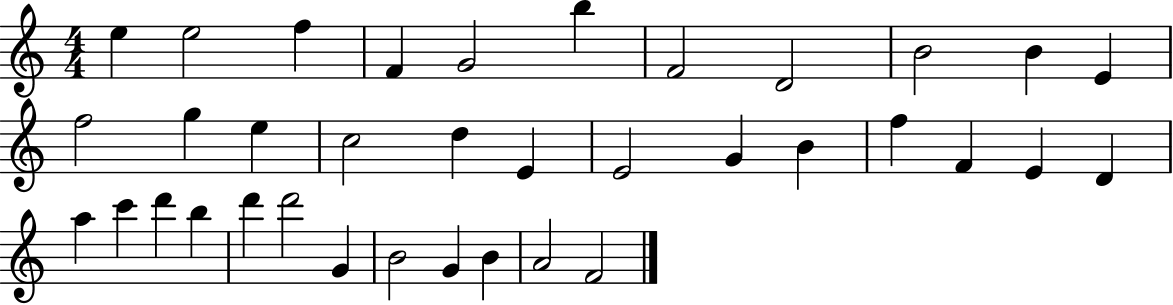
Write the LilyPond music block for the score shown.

{
  \clef treble
  \numericTimeSignature
  \time 4/4
  \key c \major
  e''4 e''2 f''4 | f'4 g'2 b''4 | f'2 d'2 | b'2 b'4 e'4 | \break f''2 g''4 e''4 | c''2 d''4 e'4 | e'2 g'4 b'4 | f''4 f'4 e'4 d'4 | \break a''4 c'''4 d'''4 b''4 | d'''4 d'''2 g'4 | b'2 g'4 b'4 | a'2 f'2 | \break \bar "|."
}